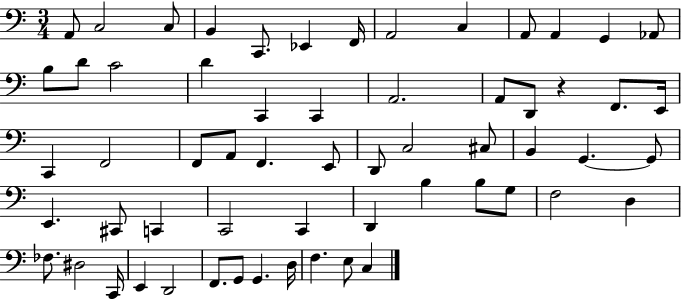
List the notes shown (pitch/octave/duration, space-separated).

A2/e C3/h C3/e B2/q C2/e. Eb2/q F2/s A2/h C3/q A2/e A2/q G2/q Ab2/e B3/e D4/e C4/h D4/q C2/q C2/q A2/h. A2/e D2/e R/q F2/e. E2/s C2/q F2/h F2/e A2/e F2/q. E2/e D2/e C3/h C#3/e B2/q G2/q. G2/e E2/q. C#2/e C2/q C2/h C2/q D2/q B3/q B3/e G3/e F3/h D3/q Fb3/e. D#3/h C2/s E2/q D2/h F2/e. G2/e G2/q. D3/s F3/q. E3/e C3/q